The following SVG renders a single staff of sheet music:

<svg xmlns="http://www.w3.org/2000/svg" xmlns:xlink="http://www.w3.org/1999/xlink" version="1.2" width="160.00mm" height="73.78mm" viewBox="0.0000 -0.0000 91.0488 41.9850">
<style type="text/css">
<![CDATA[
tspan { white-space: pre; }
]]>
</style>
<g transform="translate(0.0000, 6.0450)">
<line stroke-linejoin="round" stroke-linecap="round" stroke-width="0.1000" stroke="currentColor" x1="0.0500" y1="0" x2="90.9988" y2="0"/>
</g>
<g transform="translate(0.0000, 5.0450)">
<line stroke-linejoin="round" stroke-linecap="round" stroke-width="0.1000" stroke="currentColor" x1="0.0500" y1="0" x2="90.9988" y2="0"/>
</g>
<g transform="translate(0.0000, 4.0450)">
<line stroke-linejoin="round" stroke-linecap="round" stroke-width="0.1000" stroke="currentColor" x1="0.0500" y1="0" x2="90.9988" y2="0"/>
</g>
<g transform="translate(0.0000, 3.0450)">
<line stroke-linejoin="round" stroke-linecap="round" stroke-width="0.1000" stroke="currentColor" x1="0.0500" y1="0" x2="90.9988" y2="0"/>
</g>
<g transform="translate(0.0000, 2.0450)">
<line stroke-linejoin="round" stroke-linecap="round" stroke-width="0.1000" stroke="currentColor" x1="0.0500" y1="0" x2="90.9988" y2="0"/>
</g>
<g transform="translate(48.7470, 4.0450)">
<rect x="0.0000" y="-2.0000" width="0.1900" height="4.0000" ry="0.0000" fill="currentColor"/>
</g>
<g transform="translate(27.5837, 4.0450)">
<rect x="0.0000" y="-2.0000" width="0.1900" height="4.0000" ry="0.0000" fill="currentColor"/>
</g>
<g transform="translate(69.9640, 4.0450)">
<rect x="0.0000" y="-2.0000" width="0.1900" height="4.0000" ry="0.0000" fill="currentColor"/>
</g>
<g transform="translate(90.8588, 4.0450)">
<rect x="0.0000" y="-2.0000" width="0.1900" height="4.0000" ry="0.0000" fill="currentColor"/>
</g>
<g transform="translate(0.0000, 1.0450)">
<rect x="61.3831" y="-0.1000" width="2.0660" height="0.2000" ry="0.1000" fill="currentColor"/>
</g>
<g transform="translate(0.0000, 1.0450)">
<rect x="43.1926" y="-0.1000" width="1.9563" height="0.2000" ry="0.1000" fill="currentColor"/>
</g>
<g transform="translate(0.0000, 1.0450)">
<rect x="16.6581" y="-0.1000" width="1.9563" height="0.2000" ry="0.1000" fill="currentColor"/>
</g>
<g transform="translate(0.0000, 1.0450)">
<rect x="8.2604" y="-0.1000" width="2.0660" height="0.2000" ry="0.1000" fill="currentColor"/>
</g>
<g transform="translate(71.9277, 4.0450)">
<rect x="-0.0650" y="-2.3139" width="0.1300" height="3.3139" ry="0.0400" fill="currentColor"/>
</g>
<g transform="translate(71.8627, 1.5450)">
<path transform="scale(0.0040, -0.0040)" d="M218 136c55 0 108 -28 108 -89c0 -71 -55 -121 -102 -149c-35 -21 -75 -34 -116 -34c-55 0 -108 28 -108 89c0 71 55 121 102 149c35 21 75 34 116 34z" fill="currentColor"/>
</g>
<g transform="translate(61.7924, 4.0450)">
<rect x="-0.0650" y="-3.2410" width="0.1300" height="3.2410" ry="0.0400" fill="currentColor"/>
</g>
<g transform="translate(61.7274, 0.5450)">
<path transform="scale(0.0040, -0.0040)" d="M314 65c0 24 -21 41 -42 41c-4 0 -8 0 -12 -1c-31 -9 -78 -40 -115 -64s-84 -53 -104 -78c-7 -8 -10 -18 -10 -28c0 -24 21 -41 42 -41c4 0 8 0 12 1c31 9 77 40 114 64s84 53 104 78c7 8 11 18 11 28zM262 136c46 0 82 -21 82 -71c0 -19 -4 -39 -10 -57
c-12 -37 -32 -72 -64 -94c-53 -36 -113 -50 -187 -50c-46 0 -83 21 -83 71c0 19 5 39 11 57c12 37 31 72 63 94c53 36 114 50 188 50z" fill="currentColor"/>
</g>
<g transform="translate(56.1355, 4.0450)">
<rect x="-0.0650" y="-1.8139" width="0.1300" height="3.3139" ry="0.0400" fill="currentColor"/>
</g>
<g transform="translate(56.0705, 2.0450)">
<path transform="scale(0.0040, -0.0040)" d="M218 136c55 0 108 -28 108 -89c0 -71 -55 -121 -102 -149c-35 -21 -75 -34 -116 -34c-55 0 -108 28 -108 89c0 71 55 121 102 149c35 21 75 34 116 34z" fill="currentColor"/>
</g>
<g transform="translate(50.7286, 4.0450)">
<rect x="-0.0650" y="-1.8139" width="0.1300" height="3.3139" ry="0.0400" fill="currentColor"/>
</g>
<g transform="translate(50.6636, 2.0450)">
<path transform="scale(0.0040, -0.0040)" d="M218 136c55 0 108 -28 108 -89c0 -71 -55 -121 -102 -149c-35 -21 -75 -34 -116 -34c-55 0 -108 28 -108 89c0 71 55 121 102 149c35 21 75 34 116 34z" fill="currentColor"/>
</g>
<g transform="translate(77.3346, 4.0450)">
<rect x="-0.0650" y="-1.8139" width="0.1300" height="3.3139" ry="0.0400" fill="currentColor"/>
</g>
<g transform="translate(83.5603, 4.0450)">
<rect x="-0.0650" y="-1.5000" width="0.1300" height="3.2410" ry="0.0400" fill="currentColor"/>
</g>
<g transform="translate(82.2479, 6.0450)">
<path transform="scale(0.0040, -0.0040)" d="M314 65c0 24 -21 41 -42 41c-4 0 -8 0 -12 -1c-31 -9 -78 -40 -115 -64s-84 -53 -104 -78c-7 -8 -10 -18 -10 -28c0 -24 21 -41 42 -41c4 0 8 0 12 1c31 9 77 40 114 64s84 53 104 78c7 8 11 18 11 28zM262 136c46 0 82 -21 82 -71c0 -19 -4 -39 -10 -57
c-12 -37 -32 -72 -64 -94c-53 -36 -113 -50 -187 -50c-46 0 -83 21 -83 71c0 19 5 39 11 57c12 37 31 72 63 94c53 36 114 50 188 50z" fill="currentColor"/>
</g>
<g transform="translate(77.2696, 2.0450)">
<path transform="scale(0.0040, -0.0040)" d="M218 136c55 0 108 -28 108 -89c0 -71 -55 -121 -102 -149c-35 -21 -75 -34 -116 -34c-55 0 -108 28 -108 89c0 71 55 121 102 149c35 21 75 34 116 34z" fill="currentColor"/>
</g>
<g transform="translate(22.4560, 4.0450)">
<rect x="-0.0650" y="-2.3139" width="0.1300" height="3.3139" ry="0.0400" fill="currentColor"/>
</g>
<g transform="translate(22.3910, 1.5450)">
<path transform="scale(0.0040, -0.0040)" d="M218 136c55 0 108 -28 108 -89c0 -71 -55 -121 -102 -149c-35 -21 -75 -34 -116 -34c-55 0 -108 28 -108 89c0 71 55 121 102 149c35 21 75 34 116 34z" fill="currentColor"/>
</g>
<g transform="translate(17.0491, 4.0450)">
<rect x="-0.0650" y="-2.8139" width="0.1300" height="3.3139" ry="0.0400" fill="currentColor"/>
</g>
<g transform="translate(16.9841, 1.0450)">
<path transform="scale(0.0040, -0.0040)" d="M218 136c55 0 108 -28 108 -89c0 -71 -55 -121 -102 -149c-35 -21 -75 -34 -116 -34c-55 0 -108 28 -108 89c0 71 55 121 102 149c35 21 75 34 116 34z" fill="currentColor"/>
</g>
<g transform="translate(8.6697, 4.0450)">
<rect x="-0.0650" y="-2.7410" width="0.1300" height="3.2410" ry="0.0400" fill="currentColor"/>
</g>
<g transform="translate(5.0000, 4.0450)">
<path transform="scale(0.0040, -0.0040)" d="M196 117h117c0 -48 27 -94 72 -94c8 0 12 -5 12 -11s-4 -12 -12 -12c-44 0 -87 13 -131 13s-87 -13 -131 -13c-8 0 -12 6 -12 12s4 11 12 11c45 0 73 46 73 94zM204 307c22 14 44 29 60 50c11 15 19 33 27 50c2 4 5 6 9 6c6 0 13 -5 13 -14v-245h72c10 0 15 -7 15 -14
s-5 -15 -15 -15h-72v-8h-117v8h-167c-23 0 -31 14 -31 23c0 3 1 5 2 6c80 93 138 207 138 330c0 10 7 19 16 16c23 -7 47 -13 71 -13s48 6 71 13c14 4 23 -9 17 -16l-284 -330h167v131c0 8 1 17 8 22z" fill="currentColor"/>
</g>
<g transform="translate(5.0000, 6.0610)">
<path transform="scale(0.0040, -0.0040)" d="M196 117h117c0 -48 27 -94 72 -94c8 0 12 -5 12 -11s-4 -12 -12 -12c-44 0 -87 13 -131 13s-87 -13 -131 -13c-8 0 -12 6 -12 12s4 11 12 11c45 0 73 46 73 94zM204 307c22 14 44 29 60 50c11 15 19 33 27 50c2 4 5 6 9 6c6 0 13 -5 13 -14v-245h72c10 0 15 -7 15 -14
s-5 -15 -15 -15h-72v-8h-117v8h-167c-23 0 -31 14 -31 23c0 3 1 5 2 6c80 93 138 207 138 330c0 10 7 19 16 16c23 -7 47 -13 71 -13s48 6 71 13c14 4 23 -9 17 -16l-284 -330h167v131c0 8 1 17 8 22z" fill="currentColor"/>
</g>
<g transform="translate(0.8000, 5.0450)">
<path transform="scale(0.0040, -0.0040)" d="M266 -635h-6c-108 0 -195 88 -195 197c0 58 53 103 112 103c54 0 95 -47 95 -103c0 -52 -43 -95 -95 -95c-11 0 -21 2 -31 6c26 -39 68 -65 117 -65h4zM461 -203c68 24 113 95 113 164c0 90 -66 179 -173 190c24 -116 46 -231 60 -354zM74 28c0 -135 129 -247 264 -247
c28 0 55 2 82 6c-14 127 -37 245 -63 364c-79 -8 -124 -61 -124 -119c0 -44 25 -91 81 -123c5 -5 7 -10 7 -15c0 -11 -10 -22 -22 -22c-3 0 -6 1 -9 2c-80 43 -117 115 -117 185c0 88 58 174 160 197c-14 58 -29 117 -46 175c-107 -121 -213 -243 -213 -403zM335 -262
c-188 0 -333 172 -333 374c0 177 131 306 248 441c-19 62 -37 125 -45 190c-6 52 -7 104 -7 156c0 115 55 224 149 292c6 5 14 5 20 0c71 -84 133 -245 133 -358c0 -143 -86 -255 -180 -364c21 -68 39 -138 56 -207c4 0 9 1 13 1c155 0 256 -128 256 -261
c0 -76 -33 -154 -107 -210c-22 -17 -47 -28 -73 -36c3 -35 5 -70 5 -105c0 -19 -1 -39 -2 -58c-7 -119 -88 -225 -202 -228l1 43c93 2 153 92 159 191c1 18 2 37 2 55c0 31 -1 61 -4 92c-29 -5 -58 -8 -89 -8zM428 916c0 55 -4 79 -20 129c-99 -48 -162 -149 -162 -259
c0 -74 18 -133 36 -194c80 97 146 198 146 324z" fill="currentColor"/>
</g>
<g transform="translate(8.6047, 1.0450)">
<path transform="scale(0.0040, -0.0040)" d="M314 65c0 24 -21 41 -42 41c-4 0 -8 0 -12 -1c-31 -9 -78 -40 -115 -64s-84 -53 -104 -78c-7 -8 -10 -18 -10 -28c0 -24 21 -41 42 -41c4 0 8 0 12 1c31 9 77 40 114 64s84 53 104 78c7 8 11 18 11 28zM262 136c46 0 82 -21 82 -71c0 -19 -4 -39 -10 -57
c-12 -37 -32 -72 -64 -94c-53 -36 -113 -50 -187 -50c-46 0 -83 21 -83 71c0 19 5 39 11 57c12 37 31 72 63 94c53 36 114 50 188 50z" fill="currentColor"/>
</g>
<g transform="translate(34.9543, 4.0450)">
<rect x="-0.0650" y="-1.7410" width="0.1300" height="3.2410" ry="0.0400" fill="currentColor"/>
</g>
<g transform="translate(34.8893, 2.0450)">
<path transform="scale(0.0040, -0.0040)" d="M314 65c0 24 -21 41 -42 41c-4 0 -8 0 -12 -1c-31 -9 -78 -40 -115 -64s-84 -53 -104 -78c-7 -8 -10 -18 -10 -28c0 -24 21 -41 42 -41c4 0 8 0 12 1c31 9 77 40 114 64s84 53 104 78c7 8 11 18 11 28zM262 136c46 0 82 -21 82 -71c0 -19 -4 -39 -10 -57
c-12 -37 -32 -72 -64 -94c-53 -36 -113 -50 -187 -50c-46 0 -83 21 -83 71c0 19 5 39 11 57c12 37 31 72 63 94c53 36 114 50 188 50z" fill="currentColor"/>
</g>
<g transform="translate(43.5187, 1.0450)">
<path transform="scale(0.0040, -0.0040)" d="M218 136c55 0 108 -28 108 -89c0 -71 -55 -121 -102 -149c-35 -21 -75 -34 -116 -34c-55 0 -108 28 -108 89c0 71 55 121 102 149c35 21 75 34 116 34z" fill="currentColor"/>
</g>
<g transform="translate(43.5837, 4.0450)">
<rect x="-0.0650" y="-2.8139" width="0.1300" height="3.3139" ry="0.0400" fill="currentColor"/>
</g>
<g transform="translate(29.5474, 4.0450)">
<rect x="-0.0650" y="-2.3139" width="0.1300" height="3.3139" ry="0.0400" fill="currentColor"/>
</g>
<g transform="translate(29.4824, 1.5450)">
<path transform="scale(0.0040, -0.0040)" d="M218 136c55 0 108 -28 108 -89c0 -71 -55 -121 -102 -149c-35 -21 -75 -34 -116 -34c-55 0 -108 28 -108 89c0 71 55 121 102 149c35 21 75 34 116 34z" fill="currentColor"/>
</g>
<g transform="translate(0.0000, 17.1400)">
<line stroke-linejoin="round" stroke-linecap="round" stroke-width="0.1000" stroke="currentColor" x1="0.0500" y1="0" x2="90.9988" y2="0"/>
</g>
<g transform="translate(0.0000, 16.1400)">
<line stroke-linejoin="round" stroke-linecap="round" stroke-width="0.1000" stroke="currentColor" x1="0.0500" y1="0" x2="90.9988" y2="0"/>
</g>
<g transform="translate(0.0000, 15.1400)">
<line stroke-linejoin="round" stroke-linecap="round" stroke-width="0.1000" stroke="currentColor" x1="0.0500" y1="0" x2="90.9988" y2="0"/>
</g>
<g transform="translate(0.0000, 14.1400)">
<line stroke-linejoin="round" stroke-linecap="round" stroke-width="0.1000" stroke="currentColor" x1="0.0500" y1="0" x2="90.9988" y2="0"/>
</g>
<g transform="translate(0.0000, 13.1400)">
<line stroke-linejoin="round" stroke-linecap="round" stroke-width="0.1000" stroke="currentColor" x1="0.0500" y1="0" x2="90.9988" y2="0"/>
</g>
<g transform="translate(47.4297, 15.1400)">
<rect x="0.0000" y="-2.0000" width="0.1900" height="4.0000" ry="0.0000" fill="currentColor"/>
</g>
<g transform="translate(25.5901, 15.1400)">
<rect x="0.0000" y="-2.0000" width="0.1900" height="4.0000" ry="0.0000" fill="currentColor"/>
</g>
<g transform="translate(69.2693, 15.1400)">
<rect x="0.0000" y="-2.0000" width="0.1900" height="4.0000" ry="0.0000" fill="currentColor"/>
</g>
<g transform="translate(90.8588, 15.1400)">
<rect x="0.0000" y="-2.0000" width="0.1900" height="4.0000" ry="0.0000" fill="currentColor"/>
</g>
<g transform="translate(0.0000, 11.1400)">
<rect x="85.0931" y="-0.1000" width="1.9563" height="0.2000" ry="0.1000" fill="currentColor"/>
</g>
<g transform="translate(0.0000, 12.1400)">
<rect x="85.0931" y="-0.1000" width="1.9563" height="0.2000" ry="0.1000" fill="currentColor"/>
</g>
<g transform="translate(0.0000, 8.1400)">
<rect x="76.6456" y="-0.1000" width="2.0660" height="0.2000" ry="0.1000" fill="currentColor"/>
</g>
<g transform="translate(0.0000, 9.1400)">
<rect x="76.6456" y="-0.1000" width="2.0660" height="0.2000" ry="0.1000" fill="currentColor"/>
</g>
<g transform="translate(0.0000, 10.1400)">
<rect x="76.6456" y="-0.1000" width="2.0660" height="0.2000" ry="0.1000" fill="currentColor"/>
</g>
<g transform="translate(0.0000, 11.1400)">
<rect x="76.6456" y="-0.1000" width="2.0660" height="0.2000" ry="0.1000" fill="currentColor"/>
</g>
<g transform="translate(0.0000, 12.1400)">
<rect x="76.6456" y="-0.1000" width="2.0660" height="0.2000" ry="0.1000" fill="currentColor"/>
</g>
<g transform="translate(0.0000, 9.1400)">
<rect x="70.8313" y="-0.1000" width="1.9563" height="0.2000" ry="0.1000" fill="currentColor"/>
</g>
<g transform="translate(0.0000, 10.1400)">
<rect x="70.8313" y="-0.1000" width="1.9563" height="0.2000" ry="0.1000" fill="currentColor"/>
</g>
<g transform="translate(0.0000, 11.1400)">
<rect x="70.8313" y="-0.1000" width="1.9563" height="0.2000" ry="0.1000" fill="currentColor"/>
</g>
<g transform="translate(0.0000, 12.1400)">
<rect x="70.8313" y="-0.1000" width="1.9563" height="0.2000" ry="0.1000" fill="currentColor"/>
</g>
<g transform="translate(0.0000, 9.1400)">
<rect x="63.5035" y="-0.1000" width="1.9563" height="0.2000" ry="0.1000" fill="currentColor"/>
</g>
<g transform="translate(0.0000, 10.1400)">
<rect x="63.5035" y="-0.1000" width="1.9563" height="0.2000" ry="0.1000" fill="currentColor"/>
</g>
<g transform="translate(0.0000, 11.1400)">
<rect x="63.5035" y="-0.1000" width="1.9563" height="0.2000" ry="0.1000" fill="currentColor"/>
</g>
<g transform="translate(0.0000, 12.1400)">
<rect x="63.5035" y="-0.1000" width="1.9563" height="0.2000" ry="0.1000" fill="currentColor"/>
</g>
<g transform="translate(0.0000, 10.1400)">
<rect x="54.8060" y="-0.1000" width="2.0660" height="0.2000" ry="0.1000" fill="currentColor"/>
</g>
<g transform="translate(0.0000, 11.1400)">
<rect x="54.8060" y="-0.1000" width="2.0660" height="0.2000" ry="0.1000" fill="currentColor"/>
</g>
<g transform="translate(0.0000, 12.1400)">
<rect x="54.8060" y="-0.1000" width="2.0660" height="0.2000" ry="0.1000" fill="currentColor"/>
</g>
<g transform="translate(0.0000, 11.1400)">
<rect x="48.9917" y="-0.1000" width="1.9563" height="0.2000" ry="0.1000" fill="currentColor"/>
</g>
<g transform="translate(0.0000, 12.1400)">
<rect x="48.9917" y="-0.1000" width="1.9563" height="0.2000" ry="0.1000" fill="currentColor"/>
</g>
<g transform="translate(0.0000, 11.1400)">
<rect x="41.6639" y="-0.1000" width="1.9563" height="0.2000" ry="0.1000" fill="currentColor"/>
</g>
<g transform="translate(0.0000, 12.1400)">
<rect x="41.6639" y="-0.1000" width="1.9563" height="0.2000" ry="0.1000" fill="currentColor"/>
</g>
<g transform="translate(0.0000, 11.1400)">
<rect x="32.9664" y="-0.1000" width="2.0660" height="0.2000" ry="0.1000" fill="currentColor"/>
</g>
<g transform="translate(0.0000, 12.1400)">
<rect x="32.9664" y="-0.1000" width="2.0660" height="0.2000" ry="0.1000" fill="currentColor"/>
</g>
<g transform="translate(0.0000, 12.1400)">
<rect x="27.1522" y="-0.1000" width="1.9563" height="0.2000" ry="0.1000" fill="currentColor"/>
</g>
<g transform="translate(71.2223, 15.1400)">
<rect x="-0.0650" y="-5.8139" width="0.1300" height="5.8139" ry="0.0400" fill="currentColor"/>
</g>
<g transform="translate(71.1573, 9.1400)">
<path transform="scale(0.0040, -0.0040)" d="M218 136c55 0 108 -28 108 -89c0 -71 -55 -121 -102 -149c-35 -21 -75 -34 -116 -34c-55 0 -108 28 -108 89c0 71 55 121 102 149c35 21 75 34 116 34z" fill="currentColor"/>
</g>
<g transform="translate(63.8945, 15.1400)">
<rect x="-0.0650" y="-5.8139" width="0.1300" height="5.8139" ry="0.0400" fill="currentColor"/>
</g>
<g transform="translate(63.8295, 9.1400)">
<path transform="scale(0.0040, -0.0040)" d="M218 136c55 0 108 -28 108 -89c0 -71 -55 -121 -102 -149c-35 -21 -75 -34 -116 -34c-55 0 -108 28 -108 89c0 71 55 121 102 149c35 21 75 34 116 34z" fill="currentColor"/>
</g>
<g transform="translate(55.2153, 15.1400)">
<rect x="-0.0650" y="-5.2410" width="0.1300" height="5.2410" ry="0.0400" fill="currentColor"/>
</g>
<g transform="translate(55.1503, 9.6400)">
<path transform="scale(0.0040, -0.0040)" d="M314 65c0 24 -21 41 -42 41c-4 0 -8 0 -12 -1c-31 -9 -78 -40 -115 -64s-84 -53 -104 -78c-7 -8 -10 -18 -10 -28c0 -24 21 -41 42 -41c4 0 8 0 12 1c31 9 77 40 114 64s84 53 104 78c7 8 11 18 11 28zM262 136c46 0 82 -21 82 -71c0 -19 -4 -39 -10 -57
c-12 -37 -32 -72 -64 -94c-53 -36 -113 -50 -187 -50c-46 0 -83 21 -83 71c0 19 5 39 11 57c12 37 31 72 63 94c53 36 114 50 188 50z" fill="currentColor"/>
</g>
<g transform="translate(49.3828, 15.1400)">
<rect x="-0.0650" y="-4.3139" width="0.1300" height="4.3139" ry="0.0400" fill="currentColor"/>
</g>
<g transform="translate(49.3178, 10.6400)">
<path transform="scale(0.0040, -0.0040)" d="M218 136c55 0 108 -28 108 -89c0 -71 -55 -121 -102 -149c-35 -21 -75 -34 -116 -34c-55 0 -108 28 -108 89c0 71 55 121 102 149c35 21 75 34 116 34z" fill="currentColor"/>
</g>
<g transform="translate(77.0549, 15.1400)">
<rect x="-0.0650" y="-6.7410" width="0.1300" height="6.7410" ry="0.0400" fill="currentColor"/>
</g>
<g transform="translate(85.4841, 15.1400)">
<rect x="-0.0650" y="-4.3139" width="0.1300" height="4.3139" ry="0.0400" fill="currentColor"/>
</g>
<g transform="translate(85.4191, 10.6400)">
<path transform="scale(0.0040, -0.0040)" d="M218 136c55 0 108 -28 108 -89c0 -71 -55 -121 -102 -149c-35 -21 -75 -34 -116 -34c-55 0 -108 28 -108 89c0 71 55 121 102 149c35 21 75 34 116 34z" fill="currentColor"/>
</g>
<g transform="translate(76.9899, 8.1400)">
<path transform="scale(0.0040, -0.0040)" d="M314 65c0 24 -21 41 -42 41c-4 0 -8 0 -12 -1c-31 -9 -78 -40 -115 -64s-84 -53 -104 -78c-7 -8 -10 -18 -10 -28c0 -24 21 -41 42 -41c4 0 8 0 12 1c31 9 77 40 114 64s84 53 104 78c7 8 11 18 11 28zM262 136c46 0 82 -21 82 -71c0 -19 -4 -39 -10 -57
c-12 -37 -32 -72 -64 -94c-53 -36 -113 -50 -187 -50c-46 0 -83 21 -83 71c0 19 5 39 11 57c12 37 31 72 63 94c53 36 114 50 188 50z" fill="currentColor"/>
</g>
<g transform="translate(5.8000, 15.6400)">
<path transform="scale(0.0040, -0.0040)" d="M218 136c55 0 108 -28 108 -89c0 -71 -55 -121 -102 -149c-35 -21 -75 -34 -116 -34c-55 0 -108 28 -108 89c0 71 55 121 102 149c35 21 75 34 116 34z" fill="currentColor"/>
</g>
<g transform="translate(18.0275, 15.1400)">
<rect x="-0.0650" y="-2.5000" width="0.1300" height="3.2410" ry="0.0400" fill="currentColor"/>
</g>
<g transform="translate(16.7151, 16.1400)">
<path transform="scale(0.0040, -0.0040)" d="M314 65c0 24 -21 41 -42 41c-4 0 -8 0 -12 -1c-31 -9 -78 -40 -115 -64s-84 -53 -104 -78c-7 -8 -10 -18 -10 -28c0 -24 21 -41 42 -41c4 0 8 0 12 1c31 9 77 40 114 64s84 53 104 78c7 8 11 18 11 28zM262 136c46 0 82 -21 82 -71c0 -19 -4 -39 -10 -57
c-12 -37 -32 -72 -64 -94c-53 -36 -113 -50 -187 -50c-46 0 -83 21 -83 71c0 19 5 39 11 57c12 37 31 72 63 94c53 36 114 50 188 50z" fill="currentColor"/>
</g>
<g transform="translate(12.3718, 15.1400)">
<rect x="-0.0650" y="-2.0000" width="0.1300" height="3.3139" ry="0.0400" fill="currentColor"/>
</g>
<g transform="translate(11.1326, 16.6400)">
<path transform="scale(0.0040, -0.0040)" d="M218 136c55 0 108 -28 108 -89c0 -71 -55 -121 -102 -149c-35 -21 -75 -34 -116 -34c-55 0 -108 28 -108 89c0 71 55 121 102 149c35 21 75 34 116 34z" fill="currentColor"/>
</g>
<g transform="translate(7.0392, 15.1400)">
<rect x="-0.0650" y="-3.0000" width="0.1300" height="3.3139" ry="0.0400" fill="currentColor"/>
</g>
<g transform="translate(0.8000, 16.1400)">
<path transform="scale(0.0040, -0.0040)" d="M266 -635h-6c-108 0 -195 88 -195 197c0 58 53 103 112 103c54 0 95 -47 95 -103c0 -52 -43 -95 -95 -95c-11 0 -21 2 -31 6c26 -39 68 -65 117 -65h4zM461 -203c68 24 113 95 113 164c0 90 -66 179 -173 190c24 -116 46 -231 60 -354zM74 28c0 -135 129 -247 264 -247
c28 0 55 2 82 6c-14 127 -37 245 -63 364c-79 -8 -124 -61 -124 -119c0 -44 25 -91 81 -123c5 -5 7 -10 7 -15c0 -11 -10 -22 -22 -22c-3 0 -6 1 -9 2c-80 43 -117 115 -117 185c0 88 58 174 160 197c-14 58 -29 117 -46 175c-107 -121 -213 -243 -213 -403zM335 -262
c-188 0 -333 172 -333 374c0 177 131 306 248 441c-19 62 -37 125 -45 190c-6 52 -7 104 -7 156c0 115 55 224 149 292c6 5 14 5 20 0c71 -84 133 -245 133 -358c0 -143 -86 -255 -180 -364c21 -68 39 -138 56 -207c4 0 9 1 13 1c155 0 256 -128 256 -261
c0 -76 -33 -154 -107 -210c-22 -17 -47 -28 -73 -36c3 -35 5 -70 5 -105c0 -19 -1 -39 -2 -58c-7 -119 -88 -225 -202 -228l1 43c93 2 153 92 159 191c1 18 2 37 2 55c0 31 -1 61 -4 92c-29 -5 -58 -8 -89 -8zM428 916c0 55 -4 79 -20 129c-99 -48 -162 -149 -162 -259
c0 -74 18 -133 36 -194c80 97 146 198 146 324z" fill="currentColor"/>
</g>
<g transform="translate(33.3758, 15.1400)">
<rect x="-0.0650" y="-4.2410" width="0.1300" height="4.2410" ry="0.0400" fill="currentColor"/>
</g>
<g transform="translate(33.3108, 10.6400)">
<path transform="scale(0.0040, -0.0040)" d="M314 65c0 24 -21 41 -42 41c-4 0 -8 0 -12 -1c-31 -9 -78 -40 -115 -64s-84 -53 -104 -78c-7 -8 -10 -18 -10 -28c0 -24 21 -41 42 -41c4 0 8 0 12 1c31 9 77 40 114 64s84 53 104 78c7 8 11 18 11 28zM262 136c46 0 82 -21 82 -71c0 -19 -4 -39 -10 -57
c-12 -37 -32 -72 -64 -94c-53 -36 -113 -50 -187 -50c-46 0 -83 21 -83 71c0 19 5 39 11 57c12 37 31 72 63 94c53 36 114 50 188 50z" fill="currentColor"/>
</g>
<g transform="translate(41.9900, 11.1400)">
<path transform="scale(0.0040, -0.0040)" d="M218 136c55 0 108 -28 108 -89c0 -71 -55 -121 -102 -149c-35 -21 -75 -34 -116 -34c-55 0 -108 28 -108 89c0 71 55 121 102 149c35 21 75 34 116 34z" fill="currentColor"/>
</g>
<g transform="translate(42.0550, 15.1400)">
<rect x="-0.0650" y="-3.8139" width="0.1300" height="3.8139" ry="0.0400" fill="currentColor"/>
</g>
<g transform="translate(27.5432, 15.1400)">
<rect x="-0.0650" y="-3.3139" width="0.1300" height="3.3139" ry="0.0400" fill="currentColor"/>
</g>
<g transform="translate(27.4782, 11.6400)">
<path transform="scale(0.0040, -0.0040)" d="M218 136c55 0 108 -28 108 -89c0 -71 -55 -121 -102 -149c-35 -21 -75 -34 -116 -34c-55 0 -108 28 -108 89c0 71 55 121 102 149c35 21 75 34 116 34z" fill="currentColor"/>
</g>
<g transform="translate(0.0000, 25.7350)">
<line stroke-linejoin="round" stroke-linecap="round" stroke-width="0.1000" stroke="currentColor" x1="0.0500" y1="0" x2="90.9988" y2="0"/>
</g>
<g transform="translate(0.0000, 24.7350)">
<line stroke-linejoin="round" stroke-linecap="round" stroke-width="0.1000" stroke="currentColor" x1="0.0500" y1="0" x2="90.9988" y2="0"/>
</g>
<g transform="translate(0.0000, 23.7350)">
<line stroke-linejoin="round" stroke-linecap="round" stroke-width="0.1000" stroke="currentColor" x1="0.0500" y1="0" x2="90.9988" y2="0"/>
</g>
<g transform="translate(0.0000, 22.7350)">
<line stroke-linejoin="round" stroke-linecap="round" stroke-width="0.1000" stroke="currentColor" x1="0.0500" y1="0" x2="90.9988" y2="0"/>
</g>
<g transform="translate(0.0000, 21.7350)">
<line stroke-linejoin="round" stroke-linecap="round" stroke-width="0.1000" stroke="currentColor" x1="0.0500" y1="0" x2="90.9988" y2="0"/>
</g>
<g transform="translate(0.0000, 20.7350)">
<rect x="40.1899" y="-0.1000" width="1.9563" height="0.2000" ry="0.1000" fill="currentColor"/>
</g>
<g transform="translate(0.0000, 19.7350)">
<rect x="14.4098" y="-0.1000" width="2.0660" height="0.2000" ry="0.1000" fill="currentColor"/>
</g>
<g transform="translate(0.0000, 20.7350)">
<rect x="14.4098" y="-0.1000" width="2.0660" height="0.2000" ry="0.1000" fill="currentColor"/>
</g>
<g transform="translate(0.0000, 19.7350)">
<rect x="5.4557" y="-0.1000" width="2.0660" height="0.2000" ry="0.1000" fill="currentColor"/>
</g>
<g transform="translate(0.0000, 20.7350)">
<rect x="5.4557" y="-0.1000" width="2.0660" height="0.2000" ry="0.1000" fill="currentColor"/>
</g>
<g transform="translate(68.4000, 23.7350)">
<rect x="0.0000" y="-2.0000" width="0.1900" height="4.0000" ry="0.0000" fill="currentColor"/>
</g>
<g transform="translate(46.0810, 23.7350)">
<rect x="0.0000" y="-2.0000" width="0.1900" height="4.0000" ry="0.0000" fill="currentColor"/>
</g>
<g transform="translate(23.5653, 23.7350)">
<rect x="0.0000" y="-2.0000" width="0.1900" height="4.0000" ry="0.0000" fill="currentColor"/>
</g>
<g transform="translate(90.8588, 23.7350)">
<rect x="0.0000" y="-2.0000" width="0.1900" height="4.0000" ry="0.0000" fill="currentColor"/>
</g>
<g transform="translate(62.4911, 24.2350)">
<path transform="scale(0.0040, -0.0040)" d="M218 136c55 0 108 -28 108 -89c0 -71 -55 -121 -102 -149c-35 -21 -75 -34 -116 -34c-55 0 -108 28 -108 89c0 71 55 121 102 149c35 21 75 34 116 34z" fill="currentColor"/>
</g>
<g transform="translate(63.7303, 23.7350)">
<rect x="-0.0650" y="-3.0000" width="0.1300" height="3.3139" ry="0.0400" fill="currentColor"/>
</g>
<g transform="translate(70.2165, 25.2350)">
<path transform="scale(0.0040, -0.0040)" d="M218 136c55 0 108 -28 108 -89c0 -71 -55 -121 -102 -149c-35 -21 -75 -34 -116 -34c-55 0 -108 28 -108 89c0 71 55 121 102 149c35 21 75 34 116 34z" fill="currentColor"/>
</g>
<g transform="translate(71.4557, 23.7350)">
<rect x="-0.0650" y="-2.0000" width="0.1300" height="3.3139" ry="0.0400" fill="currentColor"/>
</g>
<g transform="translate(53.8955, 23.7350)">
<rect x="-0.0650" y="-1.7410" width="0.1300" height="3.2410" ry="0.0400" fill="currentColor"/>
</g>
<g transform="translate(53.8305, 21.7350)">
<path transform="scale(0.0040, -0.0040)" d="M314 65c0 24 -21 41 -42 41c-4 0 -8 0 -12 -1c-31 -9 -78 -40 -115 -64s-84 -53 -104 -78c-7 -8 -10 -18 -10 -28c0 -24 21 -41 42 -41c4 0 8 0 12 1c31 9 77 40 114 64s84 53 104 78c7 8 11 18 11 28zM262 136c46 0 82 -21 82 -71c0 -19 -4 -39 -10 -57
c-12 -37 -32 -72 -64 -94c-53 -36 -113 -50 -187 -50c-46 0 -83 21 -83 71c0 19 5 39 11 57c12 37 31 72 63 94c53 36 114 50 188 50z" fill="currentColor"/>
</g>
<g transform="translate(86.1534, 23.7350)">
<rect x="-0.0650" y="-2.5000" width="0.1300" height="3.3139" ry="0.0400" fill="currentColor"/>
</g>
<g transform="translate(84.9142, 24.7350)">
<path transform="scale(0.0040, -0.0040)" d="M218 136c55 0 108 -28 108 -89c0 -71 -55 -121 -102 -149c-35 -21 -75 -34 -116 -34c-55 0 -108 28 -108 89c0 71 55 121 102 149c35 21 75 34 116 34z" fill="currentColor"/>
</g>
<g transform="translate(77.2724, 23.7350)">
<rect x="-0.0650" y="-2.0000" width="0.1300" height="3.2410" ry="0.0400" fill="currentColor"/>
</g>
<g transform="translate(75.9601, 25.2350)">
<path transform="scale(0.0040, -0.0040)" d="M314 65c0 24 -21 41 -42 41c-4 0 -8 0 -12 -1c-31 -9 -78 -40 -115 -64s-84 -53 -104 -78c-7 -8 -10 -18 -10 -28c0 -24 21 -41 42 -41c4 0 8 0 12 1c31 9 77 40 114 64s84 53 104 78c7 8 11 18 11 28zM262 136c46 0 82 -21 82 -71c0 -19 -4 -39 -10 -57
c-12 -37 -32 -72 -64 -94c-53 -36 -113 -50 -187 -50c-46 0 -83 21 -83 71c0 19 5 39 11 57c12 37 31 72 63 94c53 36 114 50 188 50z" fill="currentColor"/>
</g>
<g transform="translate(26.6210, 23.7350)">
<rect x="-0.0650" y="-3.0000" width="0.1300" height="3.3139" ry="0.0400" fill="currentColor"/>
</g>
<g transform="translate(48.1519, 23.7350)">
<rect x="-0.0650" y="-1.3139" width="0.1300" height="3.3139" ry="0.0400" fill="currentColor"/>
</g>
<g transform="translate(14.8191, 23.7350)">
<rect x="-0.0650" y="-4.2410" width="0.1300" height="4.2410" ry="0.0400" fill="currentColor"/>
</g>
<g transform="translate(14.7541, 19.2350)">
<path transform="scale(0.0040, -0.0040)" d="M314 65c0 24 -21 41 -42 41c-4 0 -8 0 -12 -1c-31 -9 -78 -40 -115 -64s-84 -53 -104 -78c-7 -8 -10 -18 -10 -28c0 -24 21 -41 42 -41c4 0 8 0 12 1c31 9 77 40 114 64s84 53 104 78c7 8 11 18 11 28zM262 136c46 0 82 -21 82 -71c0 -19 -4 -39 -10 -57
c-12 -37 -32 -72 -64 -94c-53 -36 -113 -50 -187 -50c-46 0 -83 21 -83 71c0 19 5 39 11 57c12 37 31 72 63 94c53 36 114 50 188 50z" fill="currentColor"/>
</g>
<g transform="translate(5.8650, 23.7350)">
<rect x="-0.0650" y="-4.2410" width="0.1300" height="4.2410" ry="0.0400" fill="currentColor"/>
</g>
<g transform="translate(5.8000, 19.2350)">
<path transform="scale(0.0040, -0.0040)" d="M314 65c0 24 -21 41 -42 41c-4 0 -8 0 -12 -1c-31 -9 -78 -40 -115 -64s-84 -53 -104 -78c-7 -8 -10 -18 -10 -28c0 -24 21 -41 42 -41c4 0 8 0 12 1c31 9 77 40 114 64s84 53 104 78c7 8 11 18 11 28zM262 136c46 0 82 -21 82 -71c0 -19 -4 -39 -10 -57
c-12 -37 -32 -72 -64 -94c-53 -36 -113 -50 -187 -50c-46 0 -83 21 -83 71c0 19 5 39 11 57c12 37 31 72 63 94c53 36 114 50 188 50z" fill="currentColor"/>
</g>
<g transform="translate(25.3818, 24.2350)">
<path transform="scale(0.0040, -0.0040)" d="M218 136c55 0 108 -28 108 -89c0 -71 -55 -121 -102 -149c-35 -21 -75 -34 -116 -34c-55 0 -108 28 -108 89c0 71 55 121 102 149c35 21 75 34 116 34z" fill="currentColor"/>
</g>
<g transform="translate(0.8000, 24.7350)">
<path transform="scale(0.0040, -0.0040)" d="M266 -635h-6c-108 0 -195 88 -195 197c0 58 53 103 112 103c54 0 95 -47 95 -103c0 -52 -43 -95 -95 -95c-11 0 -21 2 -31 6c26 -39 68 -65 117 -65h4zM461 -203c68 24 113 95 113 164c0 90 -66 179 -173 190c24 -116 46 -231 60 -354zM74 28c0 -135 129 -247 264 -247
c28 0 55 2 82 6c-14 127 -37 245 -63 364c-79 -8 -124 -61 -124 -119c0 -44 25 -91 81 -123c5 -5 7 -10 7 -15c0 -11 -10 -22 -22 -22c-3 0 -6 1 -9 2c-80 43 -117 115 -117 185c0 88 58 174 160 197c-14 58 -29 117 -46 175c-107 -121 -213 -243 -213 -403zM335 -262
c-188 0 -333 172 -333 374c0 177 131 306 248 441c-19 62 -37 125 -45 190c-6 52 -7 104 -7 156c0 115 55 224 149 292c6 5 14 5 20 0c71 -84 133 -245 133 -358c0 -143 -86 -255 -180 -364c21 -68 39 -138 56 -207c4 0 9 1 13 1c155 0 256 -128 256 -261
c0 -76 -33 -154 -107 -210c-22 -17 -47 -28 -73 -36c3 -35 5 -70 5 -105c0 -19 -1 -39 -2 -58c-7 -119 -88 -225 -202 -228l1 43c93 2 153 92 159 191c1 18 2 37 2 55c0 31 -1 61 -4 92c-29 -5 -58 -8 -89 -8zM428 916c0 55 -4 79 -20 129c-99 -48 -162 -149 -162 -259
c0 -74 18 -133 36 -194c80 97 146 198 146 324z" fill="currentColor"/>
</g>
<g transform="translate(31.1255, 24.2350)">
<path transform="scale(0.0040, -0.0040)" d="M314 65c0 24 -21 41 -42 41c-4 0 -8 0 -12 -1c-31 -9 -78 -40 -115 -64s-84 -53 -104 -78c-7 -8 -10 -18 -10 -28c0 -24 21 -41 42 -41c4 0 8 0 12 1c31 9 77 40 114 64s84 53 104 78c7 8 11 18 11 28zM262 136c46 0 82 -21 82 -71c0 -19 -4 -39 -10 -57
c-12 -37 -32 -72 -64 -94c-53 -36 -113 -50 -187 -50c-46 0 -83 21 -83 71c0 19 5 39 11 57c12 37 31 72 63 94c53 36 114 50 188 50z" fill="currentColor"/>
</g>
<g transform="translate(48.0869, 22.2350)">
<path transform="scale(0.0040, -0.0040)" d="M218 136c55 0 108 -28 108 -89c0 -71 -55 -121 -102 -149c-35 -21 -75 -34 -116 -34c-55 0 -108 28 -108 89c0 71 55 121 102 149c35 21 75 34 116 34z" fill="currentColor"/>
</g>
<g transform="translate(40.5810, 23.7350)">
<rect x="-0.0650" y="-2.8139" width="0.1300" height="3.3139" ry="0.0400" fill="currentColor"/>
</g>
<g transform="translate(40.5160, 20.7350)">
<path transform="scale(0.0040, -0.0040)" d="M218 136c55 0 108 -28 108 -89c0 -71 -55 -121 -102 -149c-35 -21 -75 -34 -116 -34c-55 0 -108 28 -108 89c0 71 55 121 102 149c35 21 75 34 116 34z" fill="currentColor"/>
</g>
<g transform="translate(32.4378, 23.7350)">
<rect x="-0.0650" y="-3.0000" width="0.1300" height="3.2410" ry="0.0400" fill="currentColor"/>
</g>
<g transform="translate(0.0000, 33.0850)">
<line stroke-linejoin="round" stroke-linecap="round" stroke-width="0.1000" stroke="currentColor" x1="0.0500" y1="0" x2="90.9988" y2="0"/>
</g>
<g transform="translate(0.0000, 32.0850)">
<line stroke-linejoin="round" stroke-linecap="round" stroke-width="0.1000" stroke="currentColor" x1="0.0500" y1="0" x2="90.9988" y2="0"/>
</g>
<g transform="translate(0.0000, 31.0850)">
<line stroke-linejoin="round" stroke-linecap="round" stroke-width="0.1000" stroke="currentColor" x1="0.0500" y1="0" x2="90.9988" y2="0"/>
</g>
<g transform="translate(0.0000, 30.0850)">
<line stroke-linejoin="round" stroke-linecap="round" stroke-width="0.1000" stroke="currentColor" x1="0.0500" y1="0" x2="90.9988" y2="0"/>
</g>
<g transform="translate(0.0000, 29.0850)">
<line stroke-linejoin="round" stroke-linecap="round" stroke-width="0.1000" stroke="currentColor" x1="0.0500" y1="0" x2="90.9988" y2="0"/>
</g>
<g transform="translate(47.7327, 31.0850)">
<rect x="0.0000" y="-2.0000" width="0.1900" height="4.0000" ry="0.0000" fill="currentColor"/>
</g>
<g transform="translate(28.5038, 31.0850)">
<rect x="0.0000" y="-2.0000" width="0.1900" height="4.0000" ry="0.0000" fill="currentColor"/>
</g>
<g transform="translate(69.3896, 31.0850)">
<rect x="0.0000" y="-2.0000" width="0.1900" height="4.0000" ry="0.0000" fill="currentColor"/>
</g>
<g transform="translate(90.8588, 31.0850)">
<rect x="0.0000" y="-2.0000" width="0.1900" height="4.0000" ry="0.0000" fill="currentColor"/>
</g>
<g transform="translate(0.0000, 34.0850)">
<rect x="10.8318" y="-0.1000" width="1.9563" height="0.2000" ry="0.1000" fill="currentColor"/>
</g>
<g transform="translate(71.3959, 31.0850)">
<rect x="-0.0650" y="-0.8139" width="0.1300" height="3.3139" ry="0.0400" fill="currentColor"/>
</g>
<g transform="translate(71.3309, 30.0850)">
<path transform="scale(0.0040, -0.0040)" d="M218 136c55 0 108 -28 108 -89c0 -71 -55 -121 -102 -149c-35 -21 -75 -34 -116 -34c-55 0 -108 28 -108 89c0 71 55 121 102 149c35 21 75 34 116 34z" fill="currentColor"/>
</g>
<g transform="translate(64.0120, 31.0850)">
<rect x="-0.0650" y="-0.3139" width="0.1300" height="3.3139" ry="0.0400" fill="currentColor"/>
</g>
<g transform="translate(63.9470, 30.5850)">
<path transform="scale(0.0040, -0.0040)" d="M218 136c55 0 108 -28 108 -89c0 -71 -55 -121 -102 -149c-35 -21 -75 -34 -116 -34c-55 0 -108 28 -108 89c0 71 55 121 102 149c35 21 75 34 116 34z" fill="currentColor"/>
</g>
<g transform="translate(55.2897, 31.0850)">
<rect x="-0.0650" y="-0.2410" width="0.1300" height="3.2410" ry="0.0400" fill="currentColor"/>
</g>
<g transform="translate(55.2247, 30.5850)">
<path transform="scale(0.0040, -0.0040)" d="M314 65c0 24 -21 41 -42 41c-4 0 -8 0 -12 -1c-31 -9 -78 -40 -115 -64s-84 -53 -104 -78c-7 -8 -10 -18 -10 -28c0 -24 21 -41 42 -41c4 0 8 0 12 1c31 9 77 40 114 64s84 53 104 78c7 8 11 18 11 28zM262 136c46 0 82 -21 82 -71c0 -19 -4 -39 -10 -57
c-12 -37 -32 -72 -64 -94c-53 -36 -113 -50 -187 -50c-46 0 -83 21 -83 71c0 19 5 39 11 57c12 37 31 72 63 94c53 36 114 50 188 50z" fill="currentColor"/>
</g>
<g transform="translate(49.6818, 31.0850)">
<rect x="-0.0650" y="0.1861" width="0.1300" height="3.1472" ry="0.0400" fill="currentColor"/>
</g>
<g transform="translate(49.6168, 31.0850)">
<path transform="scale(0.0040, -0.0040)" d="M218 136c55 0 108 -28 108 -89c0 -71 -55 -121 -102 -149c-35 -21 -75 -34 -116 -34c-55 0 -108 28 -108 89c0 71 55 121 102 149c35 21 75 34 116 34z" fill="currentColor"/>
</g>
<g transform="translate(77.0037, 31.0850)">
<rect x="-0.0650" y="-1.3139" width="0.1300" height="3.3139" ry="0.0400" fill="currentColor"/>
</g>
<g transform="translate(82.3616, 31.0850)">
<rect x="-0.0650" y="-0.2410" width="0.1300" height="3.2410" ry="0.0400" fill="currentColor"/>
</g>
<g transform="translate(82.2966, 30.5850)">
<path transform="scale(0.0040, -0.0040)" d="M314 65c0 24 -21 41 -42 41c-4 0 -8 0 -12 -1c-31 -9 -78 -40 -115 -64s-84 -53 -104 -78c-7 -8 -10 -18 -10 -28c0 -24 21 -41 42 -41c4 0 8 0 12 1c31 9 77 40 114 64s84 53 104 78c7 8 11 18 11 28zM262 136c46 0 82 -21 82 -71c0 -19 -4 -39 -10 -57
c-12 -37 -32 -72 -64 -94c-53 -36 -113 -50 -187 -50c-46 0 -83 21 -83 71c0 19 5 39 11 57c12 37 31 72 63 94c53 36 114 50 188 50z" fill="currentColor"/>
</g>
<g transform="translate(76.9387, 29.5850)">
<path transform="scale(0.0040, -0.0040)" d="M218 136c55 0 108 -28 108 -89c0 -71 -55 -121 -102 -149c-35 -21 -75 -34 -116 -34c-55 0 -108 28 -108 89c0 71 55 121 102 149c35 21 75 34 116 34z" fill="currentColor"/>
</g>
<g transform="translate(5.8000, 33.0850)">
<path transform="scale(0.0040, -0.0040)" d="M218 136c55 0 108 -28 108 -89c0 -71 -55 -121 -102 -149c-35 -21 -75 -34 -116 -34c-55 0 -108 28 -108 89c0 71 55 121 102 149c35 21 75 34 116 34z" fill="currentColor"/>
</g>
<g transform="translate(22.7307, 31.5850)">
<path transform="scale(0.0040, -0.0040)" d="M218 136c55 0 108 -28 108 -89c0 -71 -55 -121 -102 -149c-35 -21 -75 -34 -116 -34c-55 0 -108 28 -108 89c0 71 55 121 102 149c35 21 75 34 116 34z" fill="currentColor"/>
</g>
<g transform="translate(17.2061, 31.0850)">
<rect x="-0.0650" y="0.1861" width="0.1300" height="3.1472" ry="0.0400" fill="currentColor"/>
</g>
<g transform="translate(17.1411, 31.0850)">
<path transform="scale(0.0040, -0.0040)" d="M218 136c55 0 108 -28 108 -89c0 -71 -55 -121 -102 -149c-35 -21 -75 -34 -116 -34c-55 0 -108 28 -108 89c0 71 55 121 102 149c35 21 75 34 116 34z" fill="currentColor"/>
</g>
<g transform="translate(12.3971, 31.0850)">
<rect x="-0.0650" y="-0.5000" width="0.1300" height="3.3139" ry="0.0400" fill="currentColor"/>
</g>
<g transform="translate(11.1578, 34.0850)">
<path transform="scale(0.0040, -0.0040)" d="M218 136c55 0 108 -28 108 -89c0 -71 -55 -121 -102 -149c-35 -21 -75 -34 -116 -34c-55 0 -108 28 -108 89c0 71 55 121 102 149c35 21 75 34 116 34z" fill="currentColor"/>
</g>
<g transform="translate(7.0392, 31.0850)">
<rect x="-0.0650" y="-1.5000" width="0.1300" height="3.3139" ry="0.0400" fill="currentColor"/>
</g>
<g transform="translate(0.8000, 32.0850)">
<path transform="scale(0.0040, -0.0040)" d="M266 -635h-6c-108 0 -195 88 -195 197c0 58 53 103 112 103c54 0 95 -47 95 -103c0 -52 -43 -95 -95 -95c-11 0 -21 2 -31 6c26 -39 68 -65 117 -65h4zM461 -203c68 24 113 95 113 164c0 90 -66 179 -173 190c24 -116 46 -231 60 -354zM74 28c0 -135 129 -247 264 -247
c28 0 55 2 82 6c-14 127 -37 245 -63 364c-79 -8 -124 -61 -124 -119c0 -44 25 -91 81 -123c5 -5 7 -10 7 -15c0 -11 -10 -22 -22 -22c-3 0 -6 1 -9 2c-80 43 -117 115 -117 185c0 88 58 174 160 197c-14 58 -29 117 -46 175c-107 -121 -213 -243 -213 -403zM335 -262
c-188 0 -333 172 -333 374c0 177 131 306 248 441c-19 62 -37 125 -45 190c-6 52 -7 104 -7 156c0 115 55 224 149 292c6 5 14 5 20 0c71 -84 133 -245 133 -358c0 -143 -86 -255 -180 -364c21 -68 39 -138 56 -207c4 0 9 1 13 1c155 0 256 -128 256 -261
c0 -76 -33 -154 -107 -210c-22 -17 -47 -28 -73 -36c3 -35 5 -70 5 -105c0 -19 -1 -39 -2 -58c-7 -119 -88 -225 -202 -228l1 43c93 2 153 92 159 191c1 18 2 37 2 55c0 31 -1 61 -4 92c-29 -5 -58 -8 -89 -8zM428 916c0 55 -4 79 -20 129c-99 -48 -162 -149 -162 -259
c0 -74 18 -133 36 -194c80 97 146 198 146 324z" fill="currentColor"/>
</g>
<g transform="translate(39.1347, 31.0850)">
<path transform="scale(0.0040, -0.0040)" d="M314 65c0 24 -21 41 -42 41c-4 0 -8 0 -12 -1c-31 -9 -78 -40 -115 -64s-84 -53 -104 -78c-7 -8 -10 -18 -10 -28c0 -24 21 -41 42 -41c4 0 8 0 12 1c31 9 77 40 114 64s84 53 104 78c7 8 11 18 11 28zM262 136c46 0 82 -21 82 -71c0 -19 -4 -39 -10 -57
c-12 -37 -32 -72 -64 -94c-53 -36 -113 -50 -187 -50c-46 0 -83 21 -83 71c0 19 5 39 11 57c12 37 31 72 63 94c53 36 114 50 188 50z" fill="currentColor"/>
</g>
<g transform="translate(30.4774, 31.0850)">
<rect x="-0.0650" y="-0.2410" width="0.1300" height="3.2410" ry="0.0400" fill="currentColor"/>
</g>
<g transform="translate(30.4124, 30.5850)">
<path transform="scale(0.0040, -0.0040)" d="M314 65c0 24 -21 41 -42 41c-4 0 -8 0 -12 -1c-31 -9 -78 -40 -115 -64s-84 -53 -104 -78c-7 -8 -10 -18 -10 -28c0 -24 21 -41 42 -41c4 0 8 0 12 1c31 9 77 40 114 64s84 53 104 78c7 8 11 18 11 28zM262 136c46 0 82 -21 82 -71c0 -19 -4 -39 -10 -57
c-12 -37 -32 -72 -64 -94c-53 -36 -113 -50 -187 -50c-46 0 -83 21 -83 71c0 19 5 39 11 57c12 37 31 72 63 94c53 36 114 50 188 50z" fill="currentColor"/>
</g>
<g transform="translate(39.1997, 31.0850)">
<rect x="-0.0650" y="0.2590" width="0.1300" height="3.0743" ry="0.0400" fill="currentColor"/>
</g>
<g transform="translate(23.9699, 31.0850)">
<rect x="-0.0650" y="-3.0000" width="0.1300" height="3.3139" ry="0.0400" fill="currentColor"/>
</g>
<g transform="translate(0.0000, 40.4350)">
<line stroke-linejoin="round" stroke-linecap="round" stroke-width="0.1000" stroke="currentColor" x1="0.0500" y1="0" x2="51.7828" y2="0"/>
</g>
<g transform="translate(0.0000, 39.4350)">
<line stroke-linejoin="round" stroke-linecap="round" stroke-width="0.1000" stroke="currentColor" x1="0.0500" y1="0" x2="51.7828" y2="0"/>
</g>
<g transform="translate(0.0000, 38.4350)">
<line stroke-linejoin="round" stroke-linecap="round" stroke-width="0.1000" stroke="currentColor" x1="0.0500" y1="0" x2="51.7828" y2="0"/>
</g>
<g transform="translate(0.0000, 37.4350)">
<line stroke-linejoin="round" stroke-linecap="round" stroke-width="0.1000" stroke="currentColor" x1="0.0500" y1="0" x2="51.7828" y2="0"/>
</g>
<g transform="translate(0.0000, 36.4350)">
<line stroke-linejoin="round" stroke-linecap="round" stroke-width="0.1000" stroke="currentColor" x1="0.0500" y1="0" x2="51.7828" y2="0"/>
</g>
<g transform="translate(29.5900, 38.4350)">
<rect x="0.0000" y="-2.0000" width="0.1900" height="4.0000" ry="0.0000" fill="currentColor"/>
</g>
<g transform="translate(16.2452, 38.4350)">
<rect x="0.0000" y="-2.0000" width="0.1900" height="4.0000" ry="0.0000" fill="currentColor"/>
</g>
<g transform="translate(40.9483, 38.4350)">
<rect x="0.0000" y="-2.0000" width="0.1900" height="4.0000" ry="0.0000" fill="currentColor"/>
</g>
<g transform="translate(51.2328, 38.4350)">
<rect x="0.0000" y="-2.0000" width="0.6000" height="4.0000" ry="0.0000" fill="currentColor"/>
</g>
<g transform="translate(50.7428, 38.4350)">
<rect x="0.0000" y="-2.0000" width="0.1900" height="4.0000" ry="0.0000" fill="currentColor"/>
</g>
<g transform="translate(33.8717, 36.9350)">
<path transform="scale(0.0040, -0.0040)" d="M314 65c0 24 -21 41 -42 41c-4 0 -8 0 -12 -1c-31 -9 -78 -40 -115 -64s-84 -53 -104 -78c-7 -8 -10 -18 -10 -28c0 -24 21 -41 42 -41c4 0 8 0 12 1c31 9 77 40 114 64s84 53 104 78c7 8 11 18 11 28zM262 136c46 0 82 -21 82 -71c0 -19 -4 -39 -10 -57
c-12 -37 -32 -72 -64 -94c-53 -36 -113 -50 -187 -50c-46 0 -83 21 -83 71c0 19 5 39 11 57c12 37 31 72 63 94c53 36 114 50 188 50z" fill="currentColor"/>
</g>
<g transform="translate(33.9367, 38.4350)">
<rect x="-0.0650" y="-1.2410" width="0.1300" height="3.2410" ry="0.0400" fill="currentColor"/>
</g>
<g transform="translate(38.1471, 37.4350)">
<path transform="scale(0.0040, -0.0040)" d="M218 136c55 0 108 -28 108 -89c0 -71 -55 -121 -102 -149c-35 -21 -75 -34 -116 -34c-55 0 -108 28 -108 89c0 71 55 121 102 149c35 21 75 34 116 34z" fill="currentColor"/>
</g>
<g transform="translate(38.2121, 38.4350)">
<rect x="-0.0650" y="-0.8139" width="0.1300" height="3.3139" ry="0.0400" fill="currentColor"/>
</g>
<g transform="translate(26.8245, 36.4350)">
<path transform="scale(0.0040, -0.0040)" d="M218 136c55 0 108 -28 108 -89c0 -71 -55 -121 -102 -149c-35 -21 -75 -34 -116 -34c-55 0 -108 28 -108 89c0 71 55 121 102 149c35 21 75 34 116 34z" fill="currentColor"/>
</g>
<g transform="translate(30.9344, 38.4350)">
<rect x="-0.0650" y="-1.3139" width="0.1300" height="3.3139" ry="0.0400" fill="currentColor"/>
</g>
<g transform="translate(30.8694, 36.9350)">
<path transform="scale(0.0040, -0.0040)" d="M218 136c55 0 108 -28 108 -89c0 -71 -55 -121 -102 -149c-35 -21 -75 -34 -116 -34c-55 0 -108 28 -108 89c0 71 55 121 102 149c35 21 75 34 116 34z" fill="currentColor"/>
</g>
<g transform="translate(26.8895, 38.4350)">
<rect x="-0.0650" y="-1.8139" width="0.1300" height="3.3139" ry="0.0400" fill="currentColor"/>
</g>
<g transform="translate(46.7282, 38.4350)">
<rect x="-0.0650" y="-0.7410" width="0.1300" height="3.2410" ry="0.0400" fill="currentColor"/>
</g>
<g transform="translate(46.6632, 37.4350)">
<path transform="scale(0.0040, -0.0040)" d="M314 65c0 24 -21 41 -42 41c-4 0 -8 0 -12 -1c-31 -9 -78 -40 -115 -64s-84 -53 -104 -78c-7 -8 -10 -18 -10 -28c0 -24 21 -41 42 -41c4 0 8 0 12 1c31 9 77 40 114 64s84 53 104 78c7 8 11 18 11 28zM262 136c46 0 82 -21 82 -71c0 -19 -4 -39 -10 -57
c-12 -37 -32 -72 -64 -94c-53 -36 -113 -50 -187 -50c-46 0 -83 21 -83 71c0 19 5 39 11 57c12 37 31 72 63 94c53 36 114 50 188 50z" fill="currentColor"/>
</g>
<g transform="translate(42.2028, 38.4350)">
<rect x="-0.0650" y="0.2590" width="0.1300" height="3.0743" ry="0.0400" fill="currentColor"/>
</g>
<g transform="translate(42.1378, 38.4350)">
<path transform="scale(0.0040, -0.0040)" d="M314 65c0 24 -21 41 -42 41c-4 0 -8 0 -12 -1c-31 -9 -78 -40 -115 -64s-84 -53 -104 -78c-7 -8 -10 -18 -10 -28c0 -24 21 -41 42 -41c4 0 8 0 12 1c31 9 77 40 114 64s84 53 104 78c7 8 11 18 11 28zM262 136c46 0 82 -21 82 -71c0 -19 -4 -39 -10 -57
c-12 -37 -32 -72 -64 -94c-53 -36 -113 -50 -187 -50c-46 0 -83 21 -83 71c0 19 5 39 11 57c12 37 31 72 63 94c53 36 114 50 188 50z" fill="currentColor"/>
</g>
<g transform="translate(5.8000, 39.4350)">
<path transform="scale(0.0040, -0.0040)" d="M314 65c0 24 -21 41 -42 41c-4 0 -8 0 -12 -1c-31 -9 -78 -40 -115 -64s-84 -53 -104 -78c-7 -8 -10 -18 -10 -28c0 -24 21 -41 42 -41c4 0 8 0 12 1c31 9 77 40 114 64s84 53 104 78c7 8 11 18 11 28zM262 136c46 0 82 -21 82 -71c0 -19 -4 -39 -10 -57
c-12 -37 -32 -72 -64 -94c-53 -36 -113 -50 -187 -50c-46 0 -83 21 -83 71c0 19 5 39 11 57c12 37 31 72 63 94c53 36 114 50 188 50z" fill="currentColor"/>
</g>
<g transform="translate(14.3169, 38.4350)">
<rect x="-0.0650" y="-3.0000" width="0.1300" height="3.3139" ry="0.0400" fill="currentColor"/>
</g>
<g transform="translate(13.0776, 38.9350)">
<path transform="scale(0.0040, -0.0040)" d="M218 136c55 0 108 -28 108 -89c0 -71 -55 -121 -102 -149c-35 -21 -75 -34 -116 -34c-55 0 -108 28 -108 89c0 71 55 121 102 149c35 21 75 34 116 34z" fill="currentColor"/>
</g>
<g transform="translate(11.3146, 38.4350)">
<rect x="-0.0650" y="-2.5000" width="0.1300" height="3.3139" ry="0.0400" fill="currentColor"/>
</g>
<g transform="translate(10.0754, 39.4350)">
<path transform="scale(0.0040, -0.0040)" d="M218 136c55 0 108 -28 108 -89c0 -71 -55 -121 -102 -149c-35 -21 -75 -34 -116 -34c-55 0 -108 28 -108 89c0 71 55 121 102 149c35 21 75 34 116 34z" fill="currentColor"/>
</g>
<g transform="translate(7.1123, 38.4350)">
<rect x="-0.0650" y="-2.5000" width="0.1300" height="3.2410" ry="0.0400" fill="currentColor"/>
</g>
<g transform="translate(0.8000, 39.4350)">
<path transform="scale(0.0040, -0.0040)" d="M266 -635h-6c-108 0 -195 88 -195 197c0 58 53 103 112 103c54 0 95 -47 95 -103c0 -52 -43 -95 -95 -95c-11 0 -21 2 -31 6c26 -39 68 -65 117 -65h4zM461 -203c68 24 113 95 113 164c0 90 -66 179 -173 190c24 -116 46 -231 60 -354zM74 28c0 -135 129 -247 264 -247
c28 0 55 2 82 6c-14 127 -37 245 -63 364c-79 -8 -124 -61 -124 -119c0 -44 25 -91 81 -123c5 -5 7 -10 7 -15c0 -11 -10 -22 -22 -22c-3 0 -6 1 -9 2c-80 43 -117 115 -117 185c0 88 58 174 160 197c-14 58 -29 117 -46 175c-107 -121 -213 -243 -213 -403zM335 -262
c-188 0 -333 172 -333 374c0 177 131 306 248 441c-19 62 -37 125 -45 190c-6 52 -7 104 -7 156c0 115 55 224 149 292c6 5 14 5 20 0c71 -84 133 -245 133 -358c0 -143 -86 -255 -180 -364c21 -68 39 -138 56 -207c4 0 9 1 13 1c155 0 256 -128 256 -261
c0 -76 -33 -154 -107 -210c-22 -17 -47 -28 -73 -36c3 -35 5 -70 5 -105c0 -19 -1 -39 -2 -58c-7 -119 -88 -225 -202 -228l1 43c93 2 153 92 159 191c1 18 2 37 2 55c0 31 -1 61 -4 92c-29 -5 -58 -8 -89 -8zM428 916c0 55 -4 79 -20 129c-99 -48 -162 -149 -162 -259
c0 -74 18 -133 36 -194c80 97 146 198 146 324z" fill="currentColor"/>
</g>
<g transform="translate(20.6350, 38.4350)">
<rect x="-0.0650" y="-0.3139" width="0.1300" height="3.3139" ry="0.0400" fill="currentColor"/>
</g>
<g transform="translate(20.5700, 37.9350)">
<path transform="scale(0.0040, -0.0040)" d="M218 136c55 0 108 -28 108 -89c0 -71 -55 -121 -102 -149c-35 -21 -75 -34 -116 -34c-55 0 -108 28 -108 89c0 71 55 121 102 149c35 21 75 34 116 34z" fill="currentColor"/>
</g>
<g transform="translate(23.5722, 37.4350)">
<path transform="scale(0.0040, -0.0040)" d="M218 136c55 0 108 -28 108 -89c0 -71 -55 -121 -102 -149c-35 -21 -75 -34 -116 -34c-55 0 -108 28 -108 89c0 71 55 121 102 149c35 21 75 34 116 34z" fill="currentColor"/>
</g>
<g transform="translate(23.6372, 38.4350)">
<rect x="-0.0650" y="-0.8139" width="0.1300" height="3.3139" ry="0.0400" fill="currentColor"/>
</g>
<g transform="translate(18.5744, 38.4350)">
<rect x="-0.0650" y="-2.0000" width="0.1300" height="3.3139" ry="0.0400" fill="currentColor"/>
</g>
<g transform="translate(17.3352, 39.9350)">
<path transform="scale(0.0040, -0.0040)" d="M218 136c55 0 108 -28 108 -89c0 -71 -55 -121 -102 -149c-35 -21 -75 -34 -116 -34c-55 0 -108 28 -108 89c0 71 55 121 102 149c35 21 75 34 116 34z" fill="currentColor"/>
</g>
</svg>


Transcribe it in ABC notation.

X:1
T:
M:4/4
L:1/8
K:C
a4 a2 g2 | g2 f4 a2 | f2 f2 b4 | g2 f2 E4 |
A2 F2 G4 | b2 d'4 c'2 | d'2 f'4 g'2 | g'2 b'4 d'2 |
d'4 d'4 | A2 A4 a2 | e2 f4 A2 | F2 F4 G2 |
E2 C2 B2 A2 | c4 B4 | B2 c4 c2 | d2 e2 c4 |
G4 G2 A2 | F2 c2 d2 f2 | e2 e4 d2 | B4 d4 |]